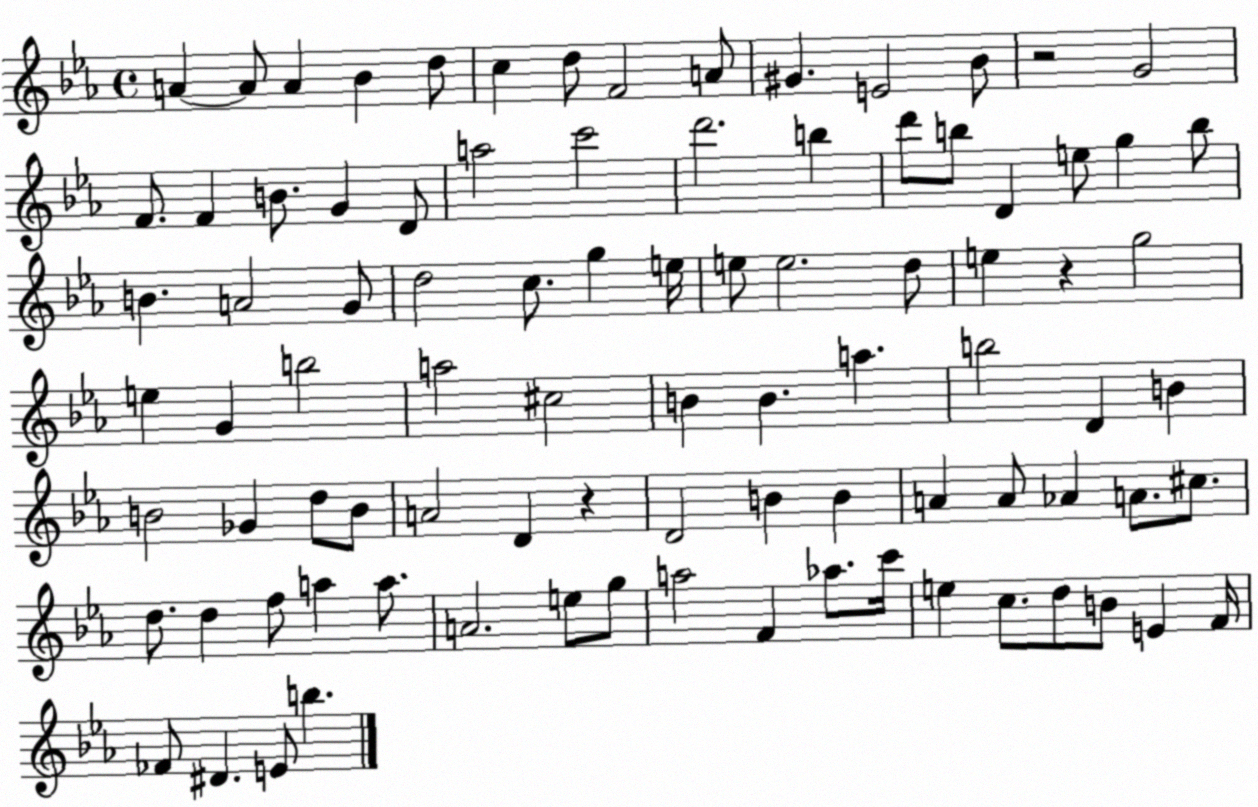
X:1
T:
M:C
L:1/8
K:Eb
=A2- =A =A2 B2 d | c2 d F4 =A | ^G3 =E4 B | z4 G4 |
F3/2 F2 =B3/2 G2 D | =a4 c'4 | d'6 =b2 | d' =b D2 =e g2 =b |
=B3 =A4 G | d4 c3/2 g2 =e/2 | =e =e6 d | =e2 z2 g4 |
=e2 G2 =b4 | =a4 ^c4 | =B2 =B3 =a3 | =b4 D2 =B2 |
=B4 _G2 d =B | =A4 D2 z2 | D4 =B2 =B2 | =A2 =A _A2 =A3/2 ^c3/2 |
d3/2 d2 f =a2 =a3/2 | =A6 =e g | =a4 F2 _a3/2 c'/2 | =e2 c3/2 d =B =E2 F/2 |
_F ^D3 =E =b3 |]